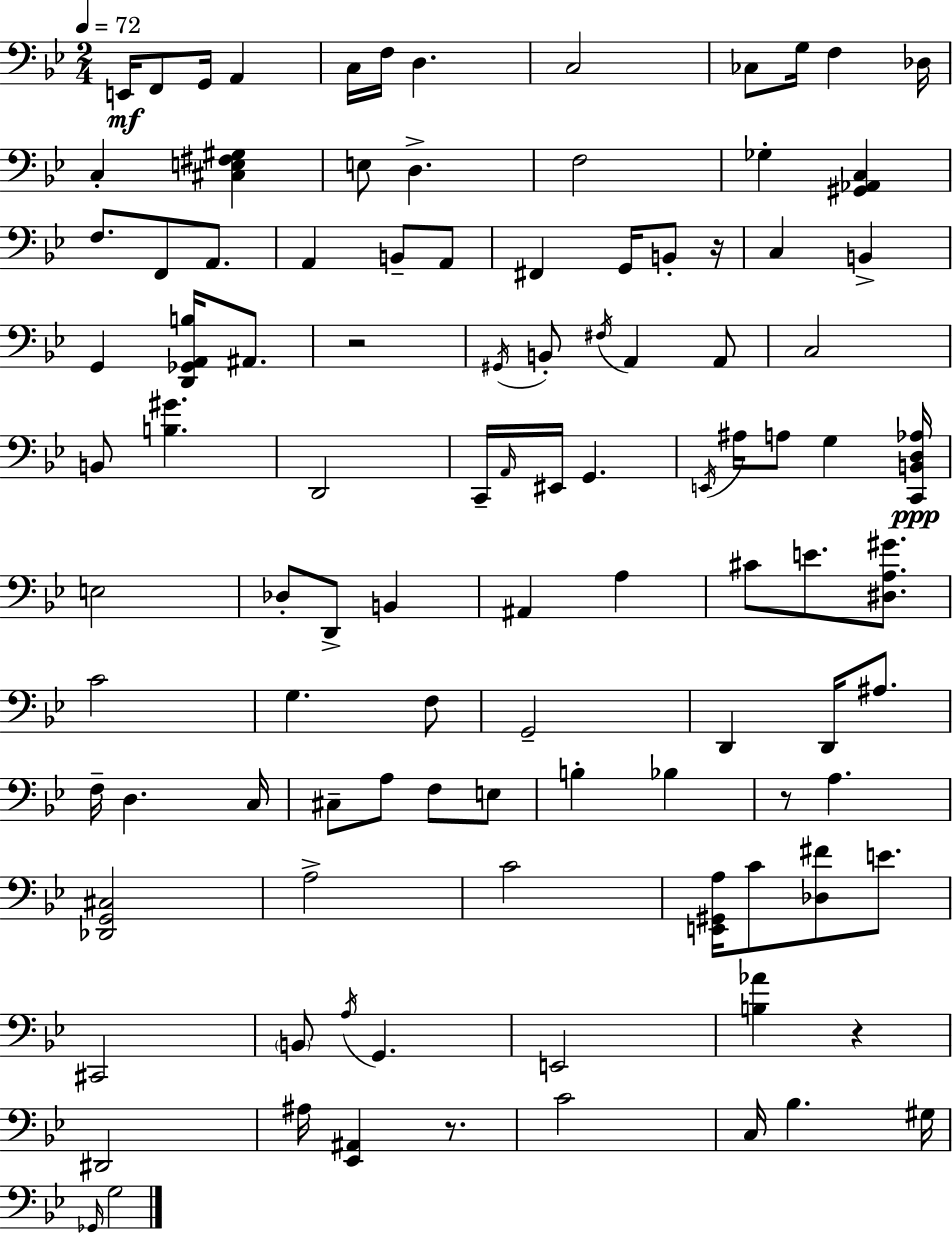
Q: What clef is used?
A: bass